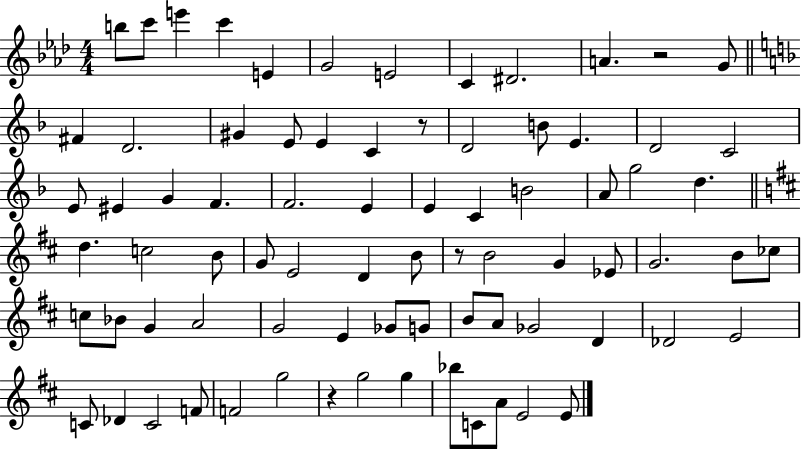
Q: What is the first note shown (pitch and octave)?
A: B5